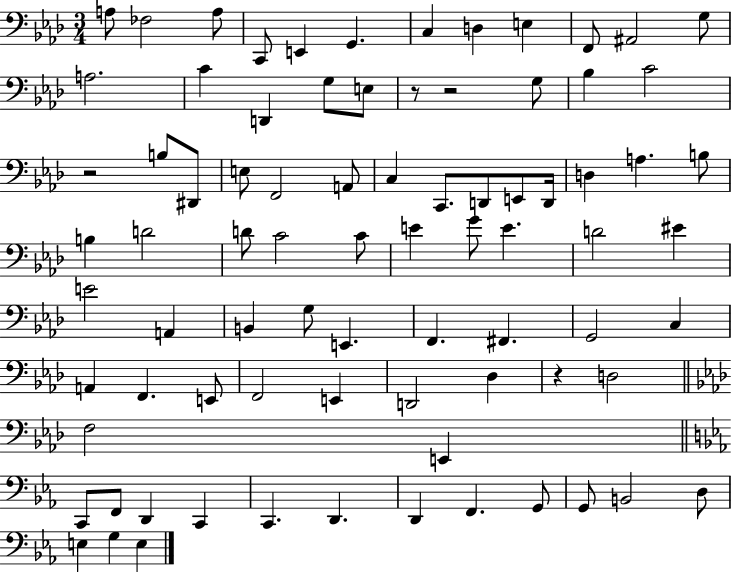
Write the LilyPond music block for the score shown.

{
  \clef bass
  \numericTimeSignature
  \time 3/4
  \key aes \major
  a8 fes2 a8 | c,8 e,4 g,4. | c4 d4 e4 | f,8 ais,2 g8 | \break a2. | c'4 d,4 g8 e8 | r8 r2 g8 | bes4 c'2 | \break r2 b8 dis,8 | e8 f,2 a,8 | c4 c,8. d,8 e,8 d,16 | d4 a4. b8 | \break b4 d'2 | d'8 c'2 c'8 | e'4 g'8 e'4. | d'2 eis'4 | \break e'2 a,4 | b,4 g8 e,4. | f,4. fis,4. | g,2 c4 | \break a,4 f,4. e,8 | f,2 e,4 | d,2 des4 | r4 d2 | \break \bar "||" \break \key aes \major f2 e,4 | \bar "||" \break \key c \minor c,8 f,8 d,4 c,4 | c,4. d,4. | d,4 f,4. g,8 | g,8 b,2 d8 | \break e4 g4 e4 | \bar "|."
}